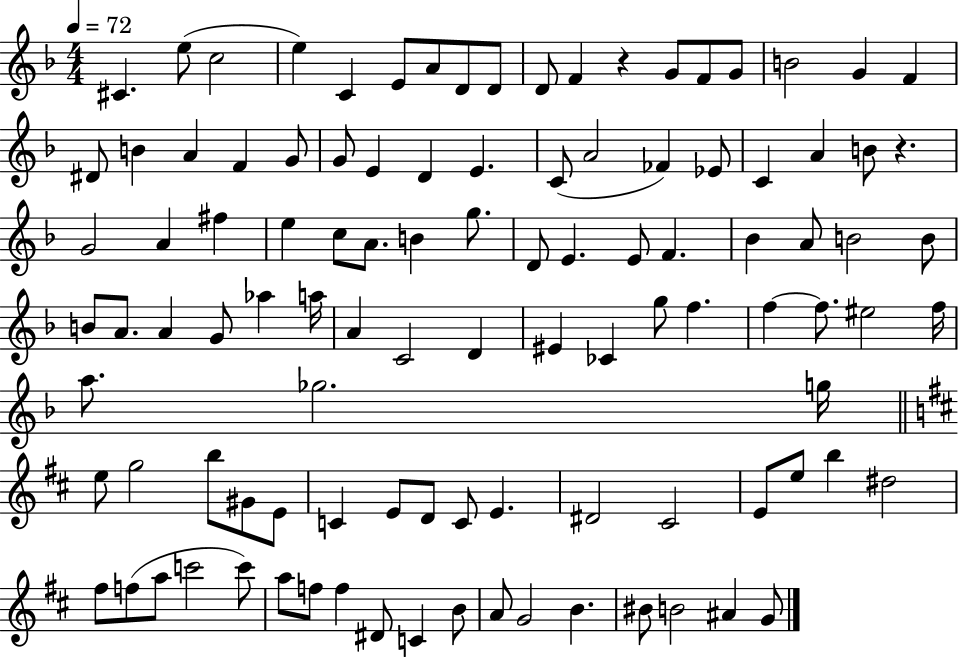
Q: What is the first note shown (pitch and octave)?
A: C#4